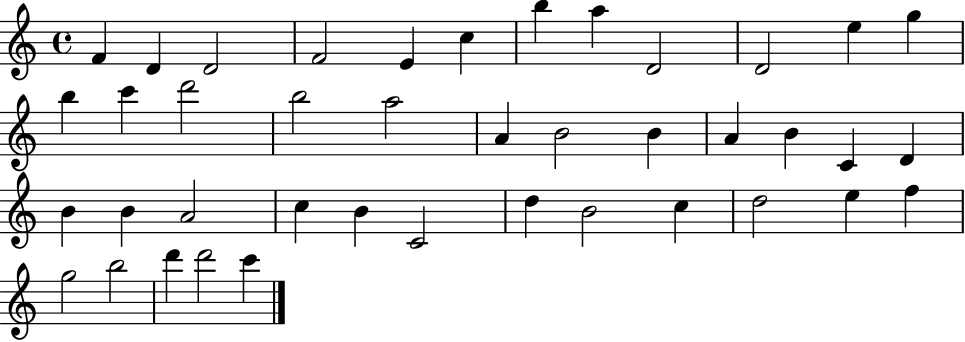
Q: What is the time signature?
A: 4/4